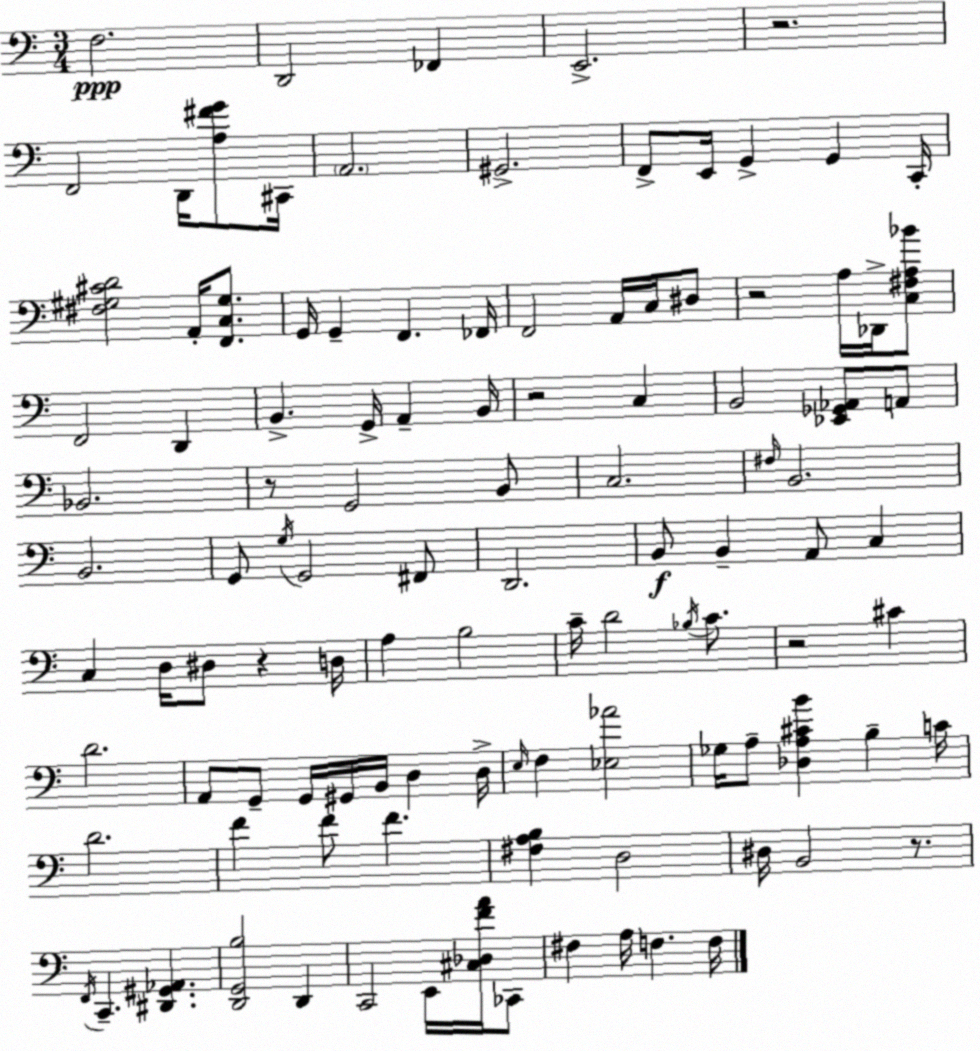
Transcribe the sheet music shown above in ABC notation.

X:1
T:
M:3/4
L:1/8
K:Am clef=bass
!ppp!F,6 | D,,4 _F,,2 | !accent!E,,6 | z6 |
F,,4 D,,/2 [A,^FG] ^C,,/2 | A,,6 | !accent!^G,,6 | !accent!F,, E,,/2 !accent!G,,2 G,,2 .C,,/2 |
[^F,^G,^CD]4 .A,,/2 [=F,,=C,^G,]3/2 | G,,/2 !tenuto!G,,2 F,,3 _F,,/2 | F,,4 A,,/2 C,/2 ^D, | z4 A,/2 !accent!_D,,/2 [C,^F,A,_B] |
F,,4 D,,2 | !accent!B,,3 !accent!G,,/2 !tenuto!A,,2 B,,/2 | z4 C,2 | B,,4 [_E,,_G,,_A,,] =A,, |
_B,,6 | z G,,4 B,, | C,6 | {^F,/2} B,,6 |
B,,6 | G,, {/G,/2} G,,4 ^F,, | D,,6 | !f!B,, !tenuto!B,,2 A,, C,2 |
C,2 D,/2 ^D, z2 =D,/2 | A,2 B,4 | !tenuto!C/2 D4 {/_B,/2} C3/2 | z4 ^C2 |
D6 | A,, !tenuto!G,, G,,/2 ^G,,/2 B,,/2 D,2 !accent!D,/2 | {E,/2} F,2 [_E,_A]4 | _G,/2 !tenuto!A, [_D,A,^CB]2 !tenuto!B,2 =C/2 |
D6 | F2 F F3 | [^F,A,B,]2 D,4 | ^D,/2 B,,4 z3/2 |
{/F,,/2} !tenuto!C,,3 [^D,,^G,,_A,,]3 | [D,,G,,B,]4 D,,2 | C,,4 E,,/2 [^C,_D,FA]/2 _C,, | ^F,2 A,/2 =F,3 =F,/2 |]